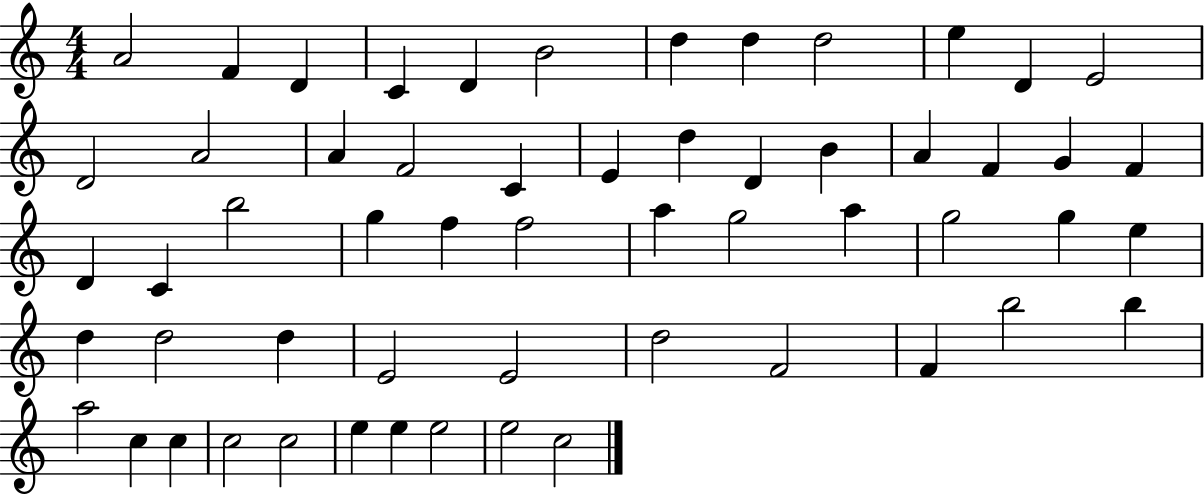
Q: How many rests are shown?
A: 0